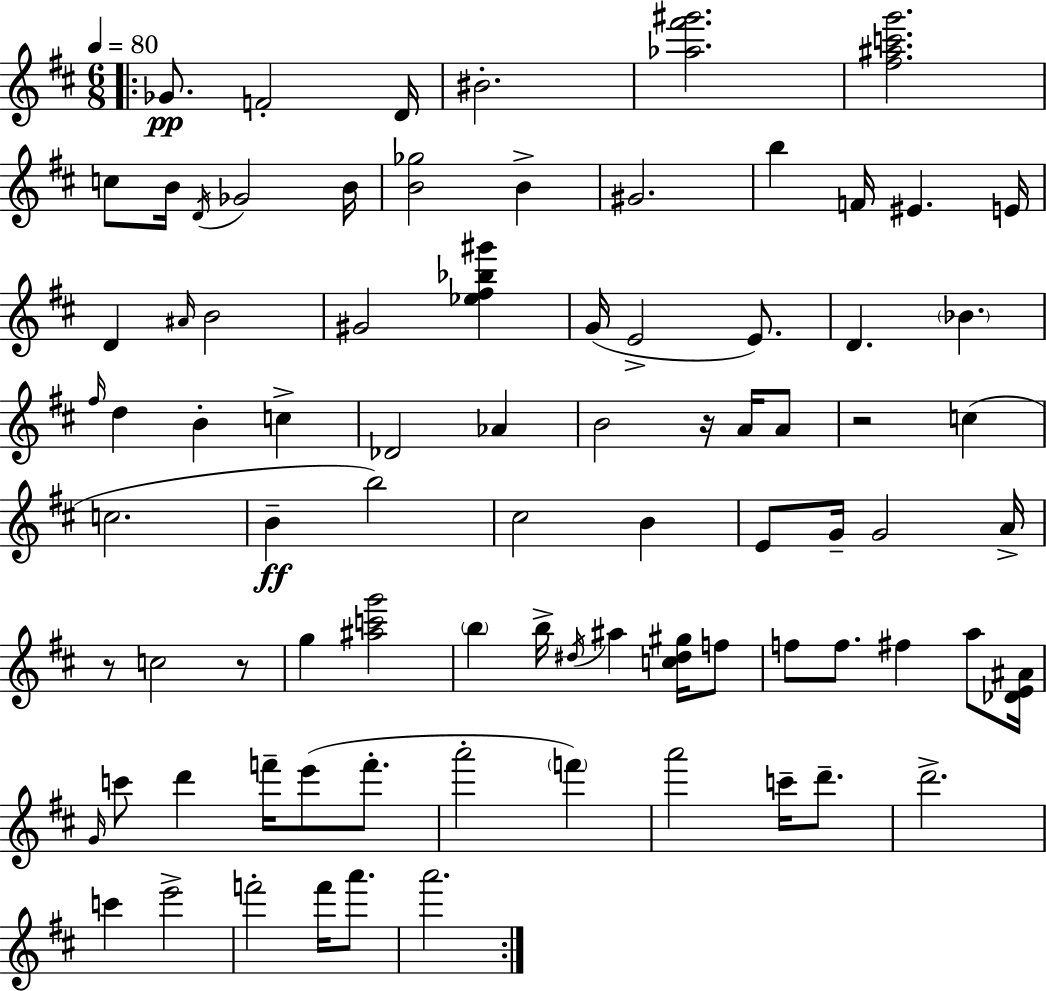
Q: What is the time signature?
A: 6/8